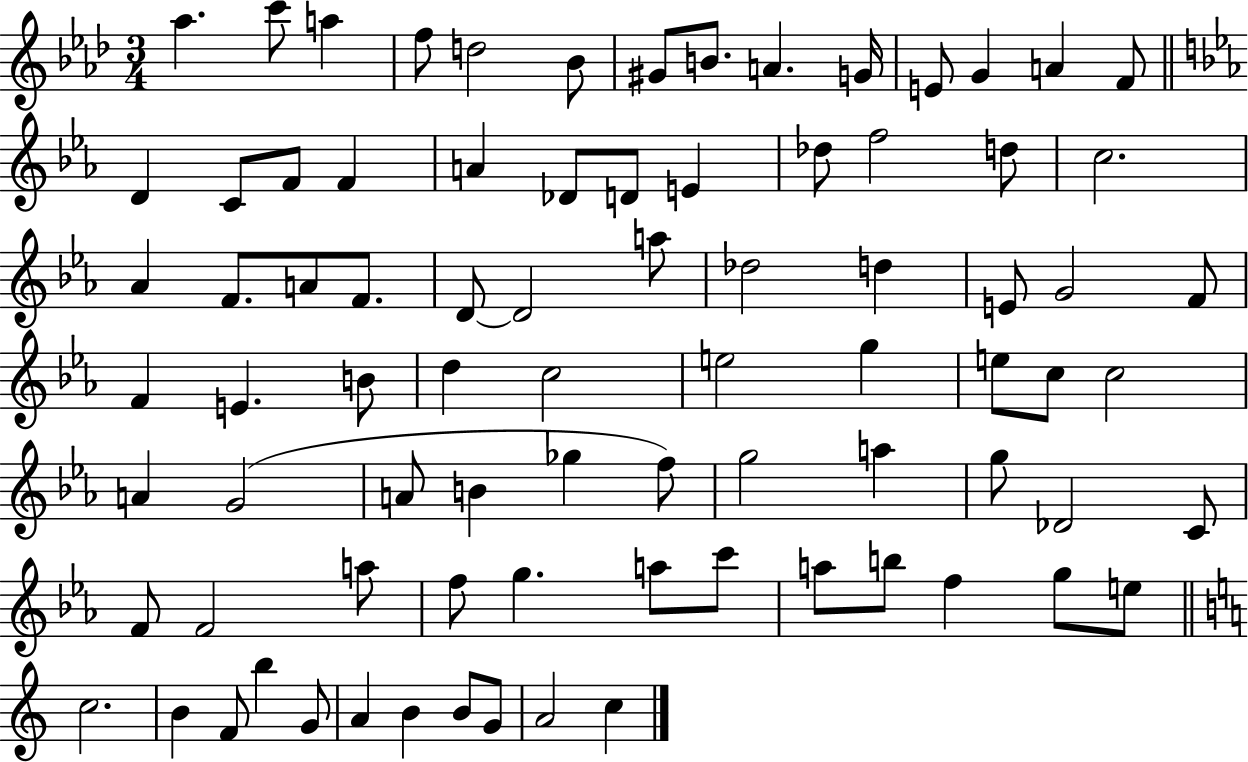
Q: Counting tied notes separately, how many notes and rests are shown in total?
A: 82